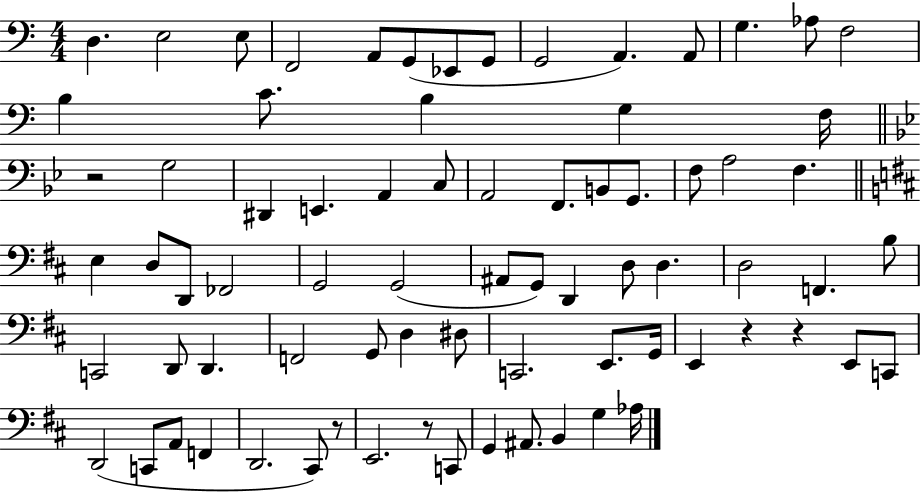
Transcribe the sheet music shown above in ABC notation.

X:1
T:
M:4/4
L:1/8
K:C clef=bass
D,3 E,4 E, | F,,4 A,, (G,, _E,, G,, | G,,4 A,,3) A,, | G,3 _A, F,4 |
B,2 C3/2 B,2 G,2 F,/2 ||
K:Gm clef=bass
z4 G,4 | ^D,,2 =E,,3 A,,2 C, | A,,4 F,,3/2 =B,, G,,3/2 | F, A,4 F,3 ||
K:D clef=bass
E,2 D, D,, _F,,4 | G,,4 (G,,4 | ^A,, G,,) D,,2 D, D,3 | D,4 =F,,3 B, |
=C,,4 D,, D,,3 | =F,,4 G,, D,2 ^D, | =C,,6 E,,3/2 G,,/2 | E,,2 z2 z2 E,, =C,, |
(D,,4 =C,, A,, =F,,2 | D,,6 C,,) z | E,,6 z =C,, | G,,2 ^A,,3/2 B,,2 G,2 _A,/2 |]